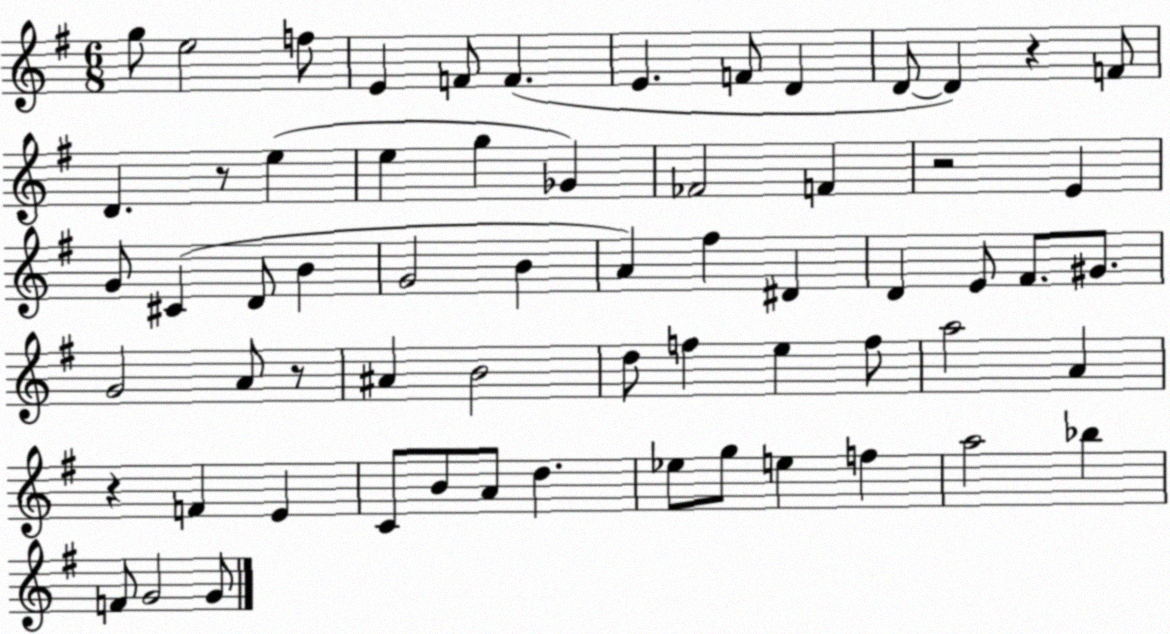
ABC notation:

X:1
T:
M:6/8
L:1/8
K:G
g e4 =f | E2 =F (=F3 | E3 =F D2 | D- D2) z2 =F |
D3 z (e2 | e2 g2 _G2) | _F4 =F2 | z4 E2 |
G (^C2 D B2 | G4 B2 | A2) f2 ^D2 | D2 E F3/2 ^G3/2 |
G4 A z | ^A2 B4 | d =f2 e2 =f | a4 A2 |
z2 =F2 E2 | C B A d3 | _e g =e2 =f2 | a4 _b2 |
=F G4 G |]